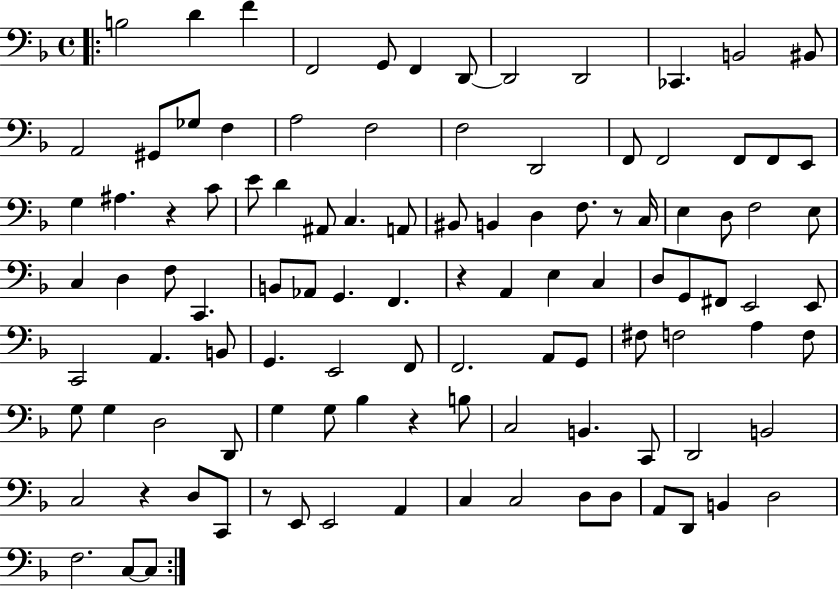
{
  \clef bass
  \time 4/4
  \defaultTimeSignature
  \key f \major
  \repeat volta 2 { \bar ".|:" b2 d'4 f'4 | f,2 g,8 f,4 d,8~ | d,2 d,2 | ces,4. b,2 bis,8 | \break a,2 gis,8 ges8 f4 | a2 f2 | f2 d,2 | f,8 f,2 f,8 f,8 e,8 | \break g4 ais4. r4 c'8 | e'8 d'4 ais,8 c4. a,8 | bis,8 b,4 d4 f8. r8 c16 | e4 d8 f2 e8 | \break c4 d4 f8 c,4. | b,8 aes,8 g,4. f,4. | r4 a,4 e4 c4 | d8 g,8 fis,8 e,2 e,8 | \break c,2 a,4. b,8 | g,4. e,2 f,8 | f,2. a,8 g,8 | fis8 f2 a4 f8 | \break g8 g4 d2 d,8 | g4 g8 bes4 r4 b8 | c2 b,4. c,8 | d,2 b,2 | \break c2 r4 d8 c,8 | r8 e,8 e,2 a,4 | c4 c2 d8 d8 | a,8 d,8 b,4 d2 | \break f2. c8~ c8 | }
}